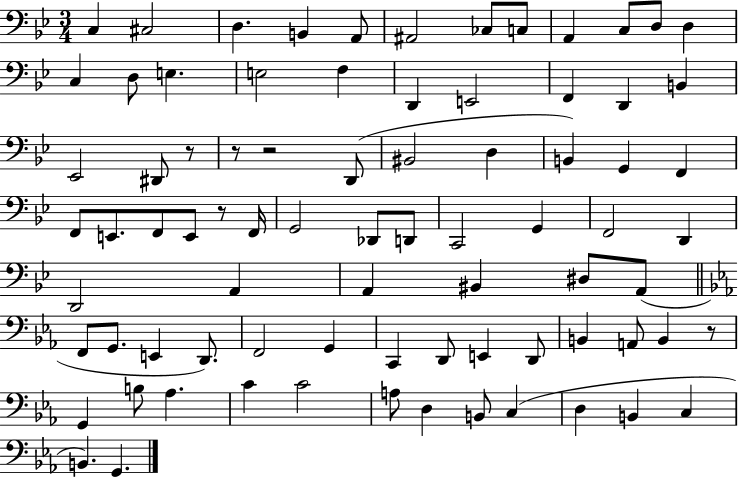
X:1
T:
M:3/4
L:1/8
K:Bb clef=bass
C,2 ^C,4 | D,3 =B,,2 A,, | ^A,,4 _C, =C, | A,,2 C, D, D,2 |
C,2 D, =E,3 | =E,4 F,2 | D,,2 =E,,4 | F,,2 D,,2 =B,,2 |
E,,4 ^D,, z | z z4 (D,, | ^B,,4 D,2 | =B,,2) G,,2 F,,2 |
F,, =E,,3/2 F,, =E,, z F,,/2 | G,,4 _D,, =D,, | C,,4 G,,2 | F,,4 D,,2 |
D,,4 A,,2 | A,,2 ^B,,2 ^D, (A,, ||
K:Eb clef=bass
F,, G,,3/2 =E,,2 D,,3/2) | F,,4 G,,2 | C,,2 D,, =E,,2 D,, | =B,,2 =A,, =B,,2 z |
G,,2 =B, A,3 | C2 C4 | =A, D,2 =B,, (C,2 | D,2 =B,,2 C,2 |
=B,,3) G,,3 |]